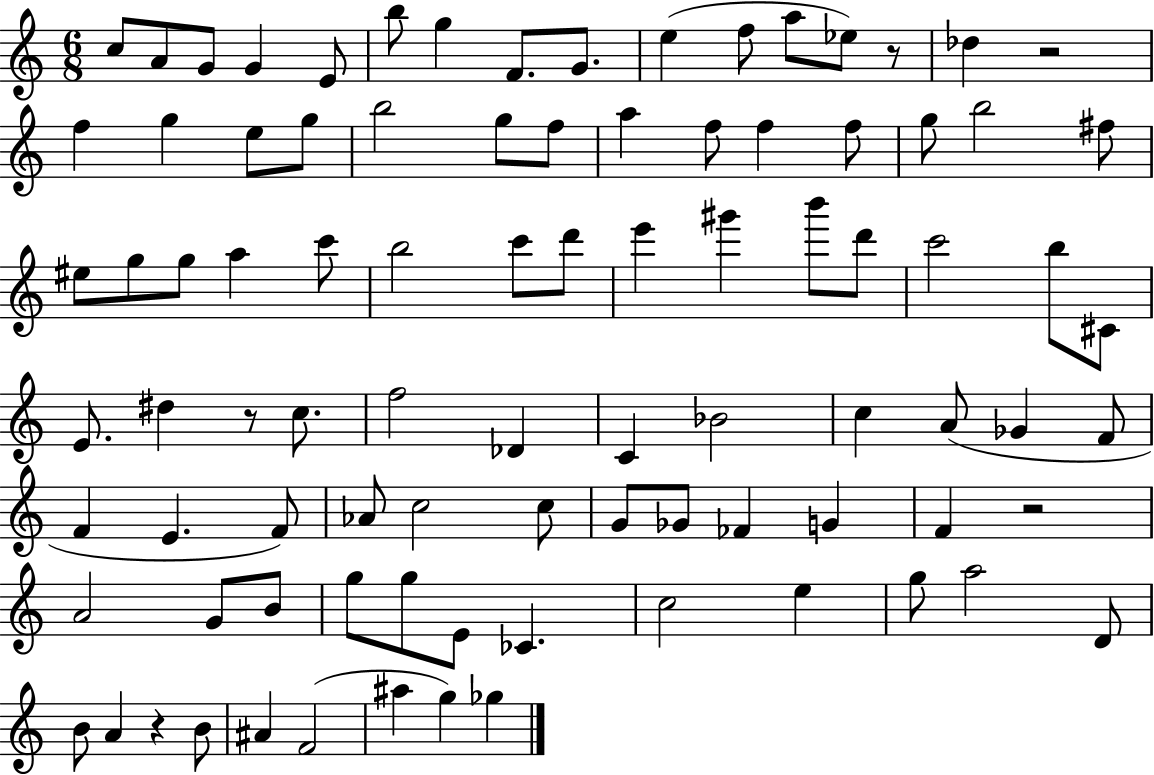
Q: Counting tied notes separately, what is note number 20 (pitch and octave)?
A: G5